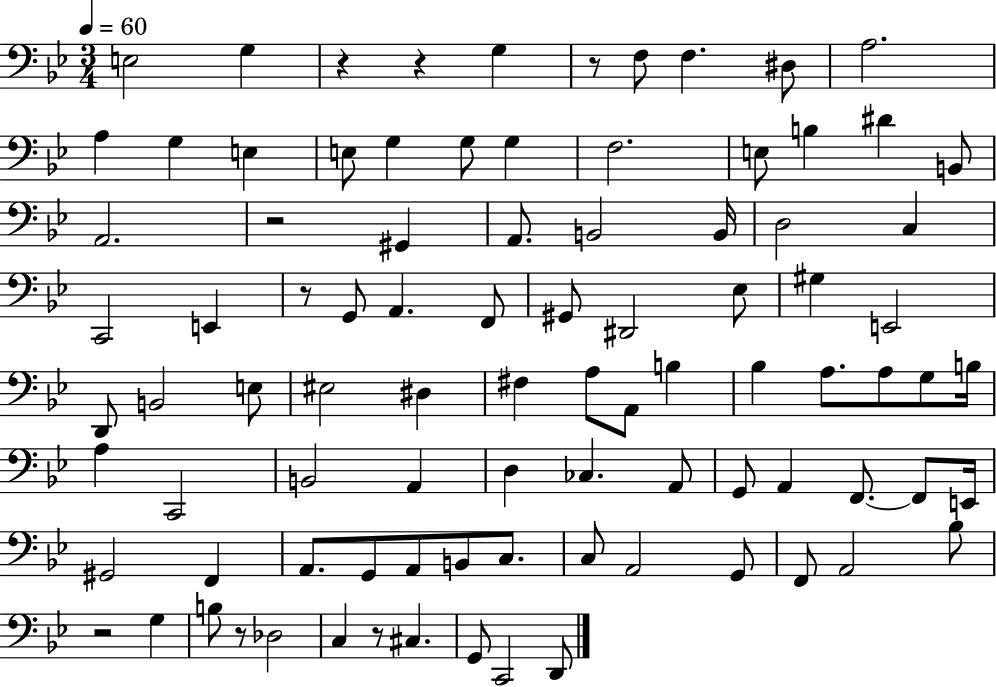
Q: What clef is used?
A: bass